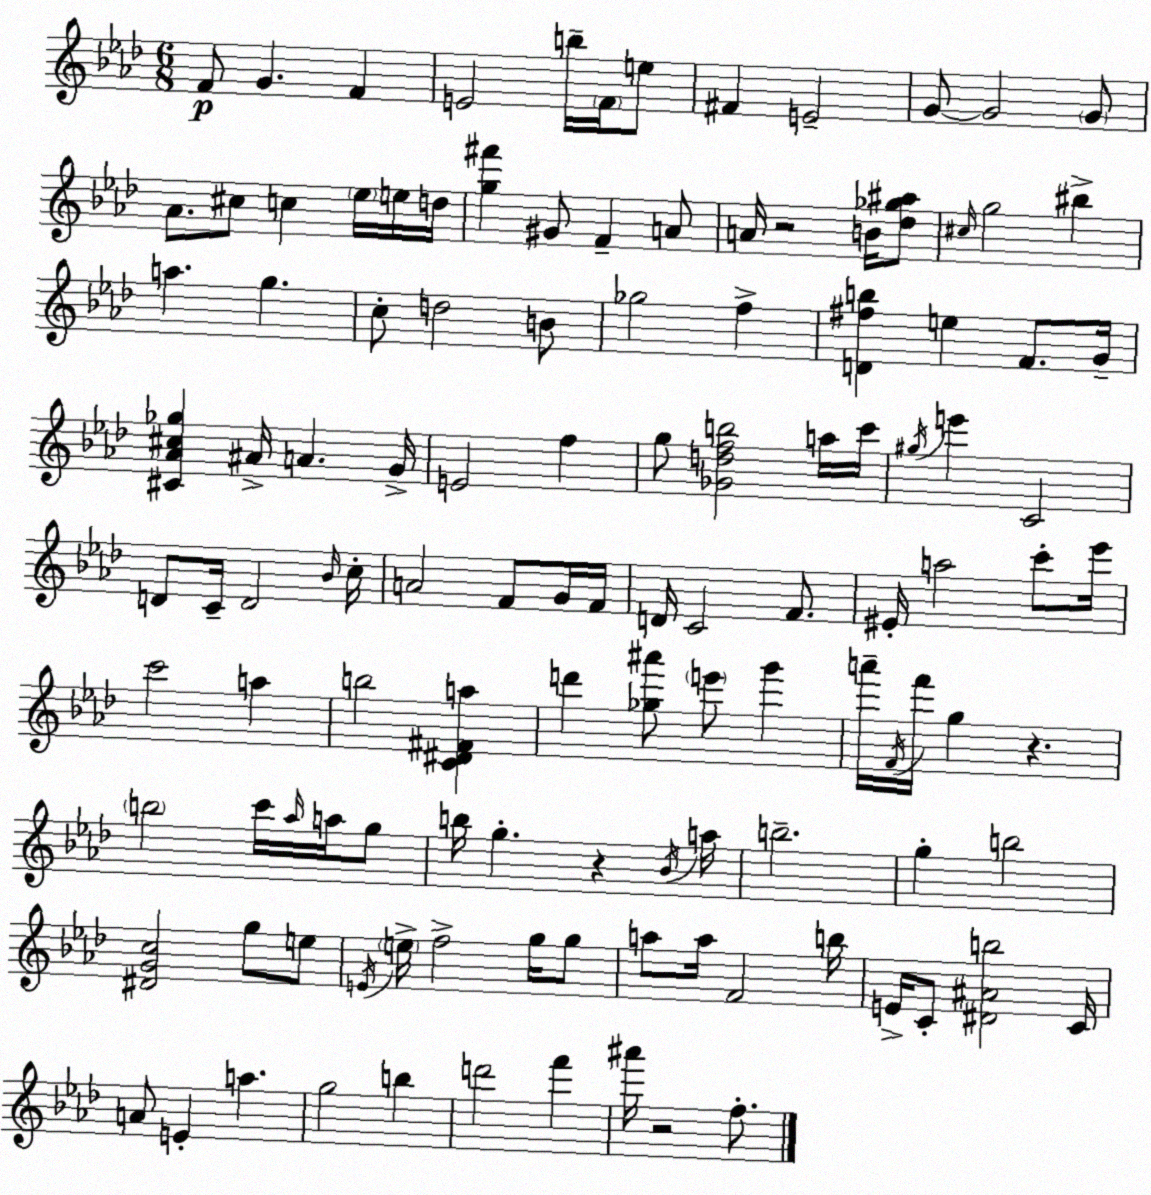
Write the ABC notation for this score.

X:1
T:
M:6/8
L:1/8
K:Ab
!p!F G3 F2 | =E4 !tenuto!=b/2 F/2 =e | ^F2 !tenuto!=E4 | G- G4 G |
A3/2 ^c =c2 e/2 =e/2 =d/2 | [g^f']2 ^G !tenuto!=F2 =A | =A/2 z4 =B/2 [d_g^a] | {^c/2} g4 !accent!^b2 |
=a3 g3 | .c =d4 =B | _g4 !accent!f2 | [=D^f=b]2 =e2 =F3/2 !tenuto!G/2 |
[^CA^c_g]2 !accent!^A/2 =A3 !accent!=G/2 | =E4 f2 | g [_G=df=b]4 =a/2 c'/2 | {/^g/2} =e'2 C4 |
=D !tenuto!C/2 =D4 {B/2} .c/2 | =A4 F G/2 F/2 | =D/2 C4 F3/2 | .^E/2 =a4 .c' _e'/2 |
c'4 =a2 | =b4 [C^D^F=a]2 | =d'2 [_g^a'] =e' =g'2 | !tenuto!=a'/2 {/F/2} f'/2 g2 z3 |
=b4 c'/2 {a/2} =a/2 g | =b/2 .g3 z2 {/_B/2} =a/2 | !tenuto!=b6 | .g2 =b4 |
[^DGc]4 g =e | {/=E/2} !accent!=e/2 !accent!f4 g/2 g | =a =a/2 F4 =b/2 | !accent!=E/2 .C [^D^A=b]4 C/2 |
=A .=E2 =a3 | g4 =b2 | =d'4 f'2 | ^a'/2 z4 .f3/2 |]